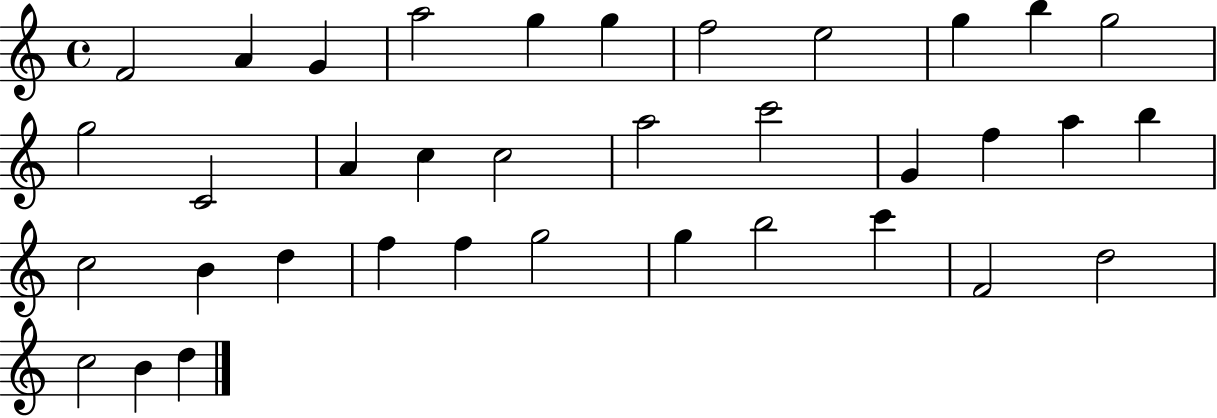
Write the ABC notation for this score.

X:1
T:
M:C
L:1/8
K:C
F4 A2 G2 | a4 g2 g2 | f4 e4 | g2 b2 g4 |
g4 C4 | A2 c2 c4 | a4 c'4 | G2 f2 a2 b2 |
c4 B2 d2 | f2 f2 g4 | g2 b4 c'2 | F4 d4 |
c4 B2 d2 |]